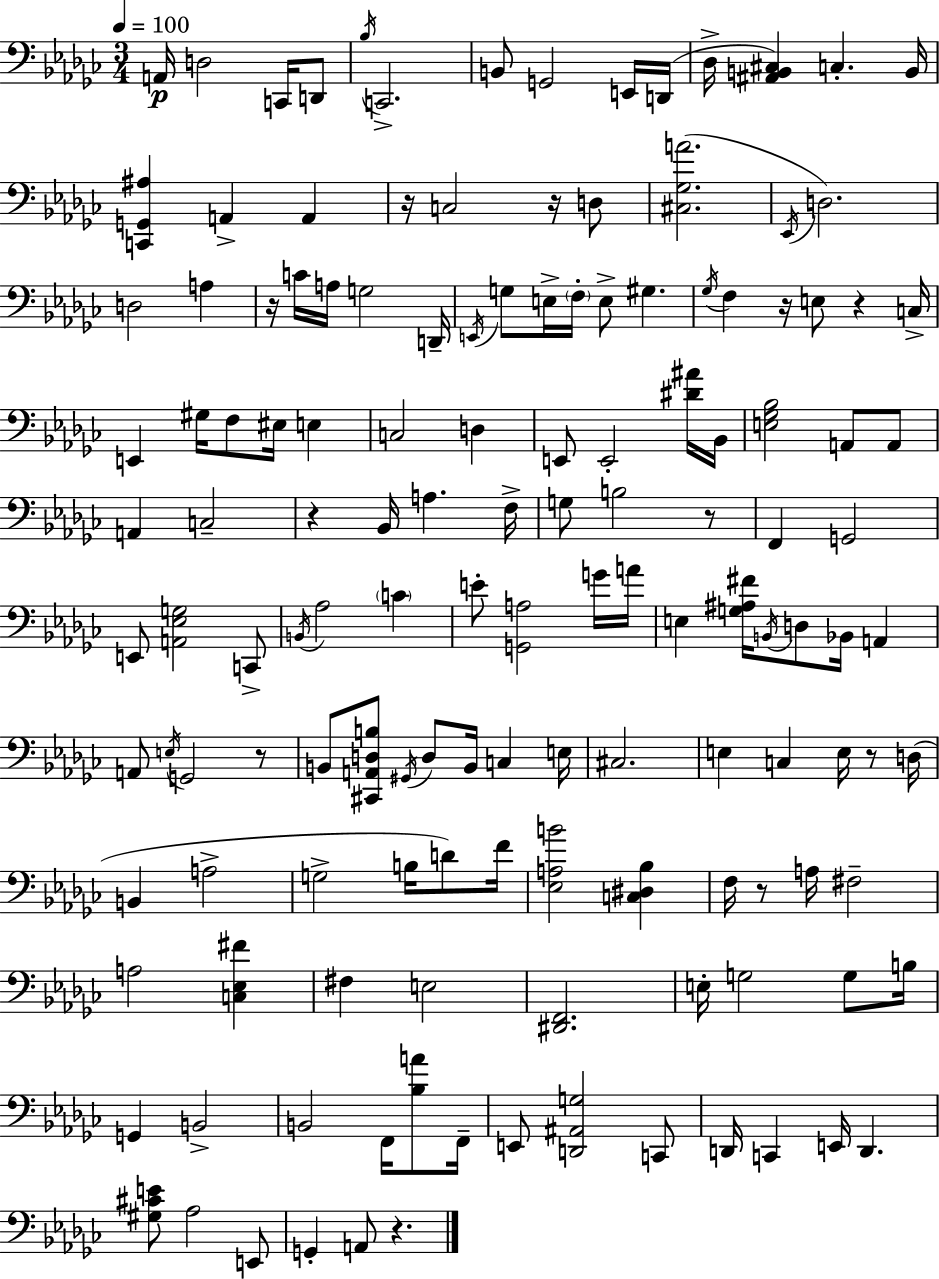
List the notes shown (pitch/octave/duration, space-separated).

A2/s D3/h C2/s D2/e {Bb3/s} C2/h. B2/e G2/h E2/s D2/s Db3/s [A#2,B2,C#3]/q C3/q. B2/s [C2,G2,A#3]/q A2/q A2/q R/s C3/h R/s D3/e [C#3,Gb3,A4]/h. {Eb2/s} D3/h. D3/h A3/q R/s C4/s A3/s G3/h D2/s {E2/s} G3/e E3/s F3/s E3/e G#3/q. {Gb3/s} F3/q R/s E3/e R/q C3/s E2/q G#3/s F3/e E#3/s E3/q C3/h D3/q E2/e E2/h [D#4,A#4]/s Bb2/s [E3,Gb3,Bb3]/h A2/e A2/e A2/q C3/h R/q Bb2/s A3/q. F3/s G3/e B3/h R/e F2/q G2/h E2/e [A2,Eb3,G3]/h C2/e {B2/s} Ab3/h C4/q E4/e [G2,A3]/h G4/s A4/s E3/q [G3,A#3,F#4]/s {B2/s} D3/e Bb2/s A2/q A2/e {E3/s} G2/h R/e B2/e [C#2,A2,D3,B3]/e {G#2/s} D3/e B2/s C3/q E3/s C#3/h. E3/q C3/q E3/s R/e D3/s B2/q A3/h G3/h B3/s D4/e F4/s [Eb3,A3,B4]/h [C3,D#3,Bb3]/q F3/s R/e A3/s F#3/h A3/h [C3,Eb3,F#4]/q F#3/q E3/h [D#2,F2]/h. E3/s G3/h G3/e B3/s G2/q B2/h B2/h F2/s [Bb3,A4]/e F2/s E2/e [D2,A#2,G3]/h C2/e D2/s C2/q E2/s D2/q. [G#3,C#4,E4]/e Ab3/h E2/e G2/q A2/e R/q.